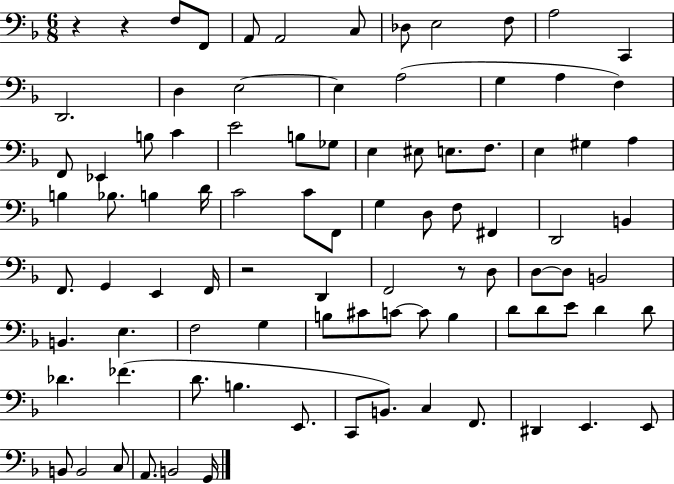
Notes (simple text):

R/q R/q F3/e F2/e A2/e A2/h C3/e Db3/e E3/h F3/e A3/h C2/q D2/h. D3/q E3/h E3/q A3/h G3/q A3/q F3/q F2/e Eb2/q B3/e C4/q E4/h B3/e Gb3/e E3/q E#3/e E3/e. F3/e. E3/q G#3/q A3/q B3/q Bb3/e. B3/q D4/s C4/h C4/e F2/e G3/q D3/e F3/e F#2/q D2/h B2/q F2/e. G2/q E2/q F2/s R/h D2/q F2/h R/e D3/e D3/e D3/e B2/h B2/q. E3/q. F3/h G3/q B3/e C#4/e C4/e C4/e B3/q D4/e D4/e E4/e D4/q D4/e Db4/q. Fb4/q. D4/e. B3/q. E2/e. C2/e B2/e. C3/q F2/e. D#2/q E2/q. E2/e B2/e B2/h C3/e A2/e. B2/h G2/s